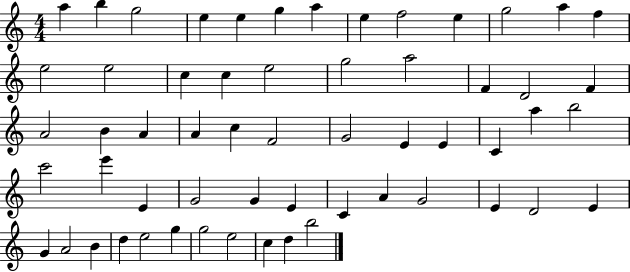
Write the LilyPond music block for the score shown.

{
  \clef treble
  \numericTimeSignature
  \time 4/4
  \key c \major
  a''4 b''4 g''2 | e''4 e''4 g''4 a''4 | e''4 f''2 e''4 | g''2 a''4 f''4 | \break e''2 e''2 | c''4 c''4 e''2 | g''2 a''2 | f'4 d'2 f'4 | \break a'2 b'4 a'4 | a'4 c''4 f'2 | g'2 e'4 e'4 | c'4 a''4 b''2 | \break c'''2 e'''4 e'4 | g'2 g'4 e'4 | c'4 a'4 g'2 | e'4 d'2 e'4 | \break g'4 a'2 b'4 | d''4 e''2 g''4 | g''2 e''2 | c''4 d''4 b''2 | \break \bar "|."
}